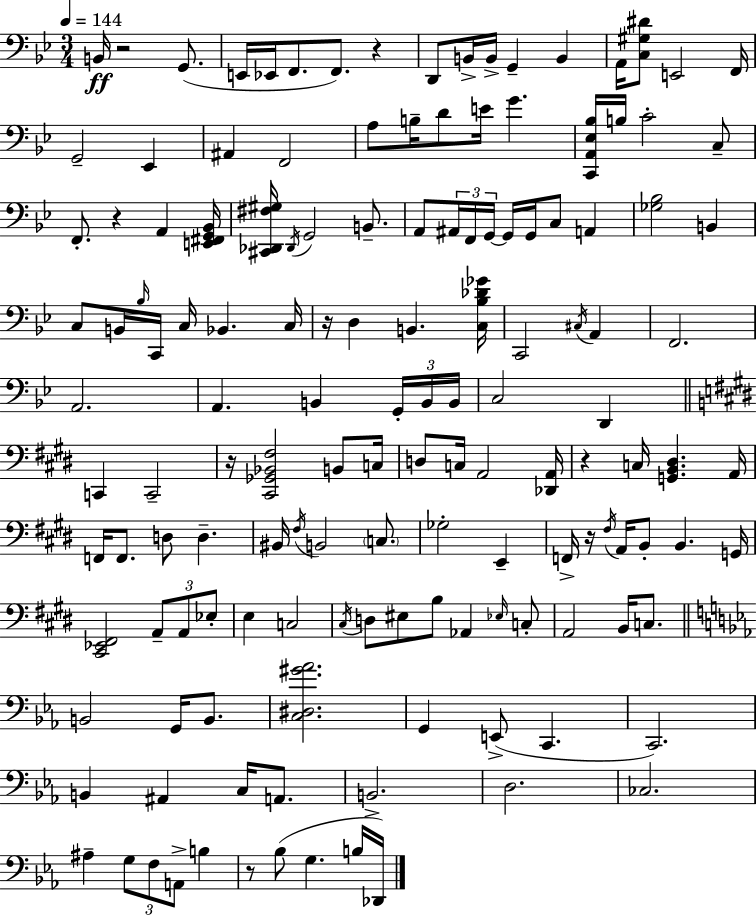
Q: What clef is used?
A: bass